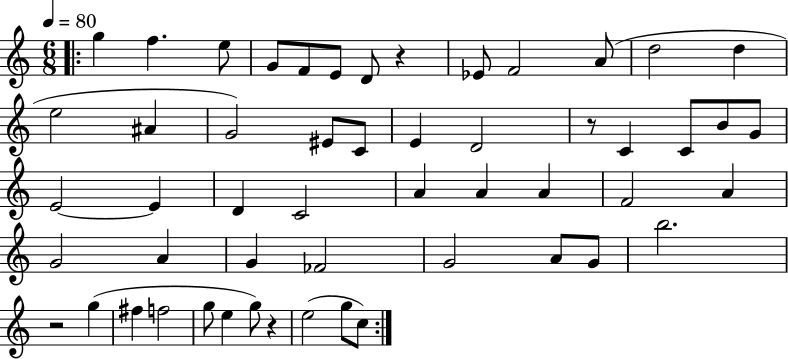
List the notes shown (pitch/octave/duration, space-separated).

G5/q F5/q. E5/e G4/e F4/e E4/e D4/e R/q Eb4/e F4/h A4/e D5/h D5/q E5/h A#4/q G4/h E#4/e C4/e E4/q D4/h R/e C4/q C4/e B4/e G4/e E4/h E4/q D4/q C4/h A4/q A4/q A4/q F4/h A4/q G4/h A4/q G4/q Fb4/h G4/h A4/e G4/e B5/h. R/h G5/q F#5/q F5/h G5/e E5/q G5/e R/q E5/h G5/e C5/e